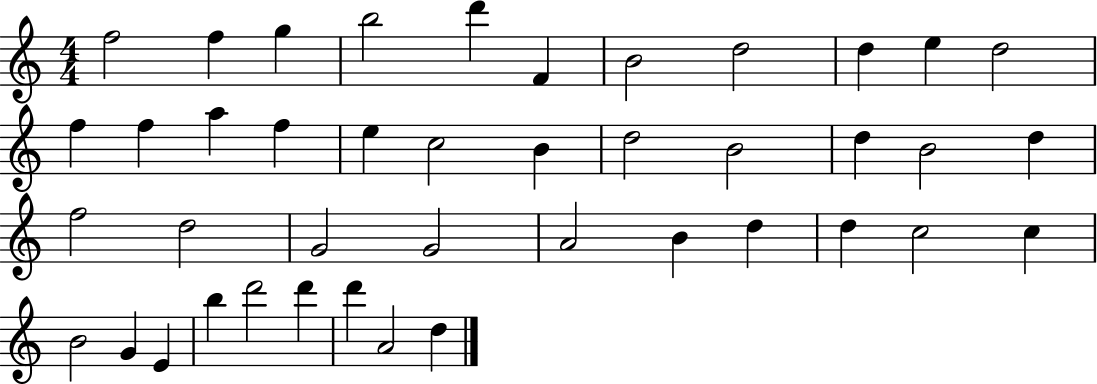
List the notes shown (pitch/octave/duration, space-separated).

F5/h F5/q G5/q B5/h D6/q F4/q B4/h D5/h D5/q E5/q D5/h F5/q F5/q A5/q F5/q E5/q C5/h B4/q D5/h B4/h D5/q B4/h D5/q F5/h D5/h G4/h G4/h A4/h B4/q D5/q D5/q C5/h C5/q B4/h G4/q E4/q B5/q D6/h D6/q D6/q A4/h D5/q